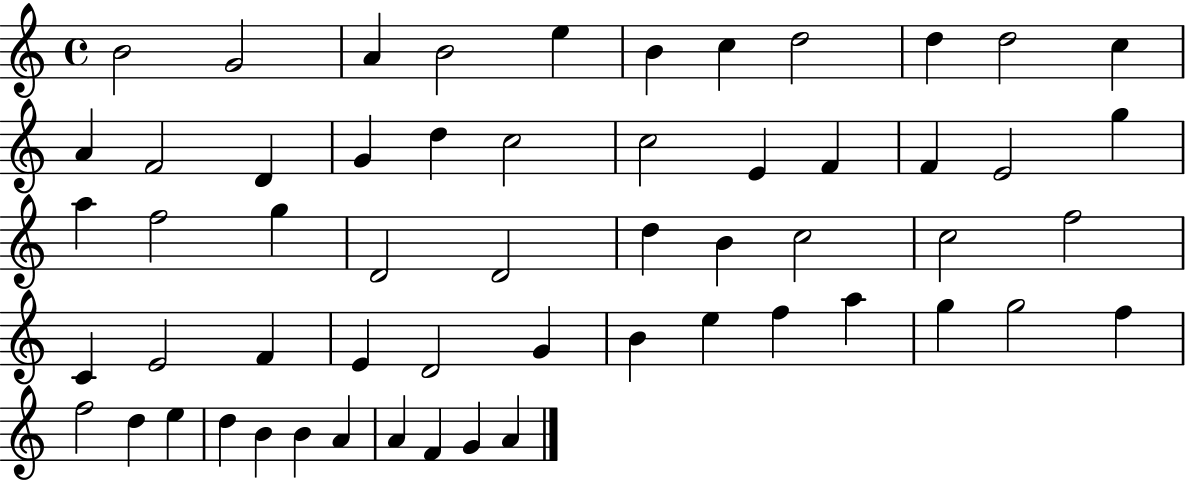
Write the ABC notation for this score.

X:1
T:
M:C
L:1/8
K:C
B4 G4 | A2 B4 e2 | B2 c2 d4 | d2 d4 c2 |
A2 F4 D2 | G2 d2 c4 | c4 E2 F2 | F2 E4 g2 |
a2 f4 g2 | D4 D4 | d2 B2 c4 | c4 f4 |
C2 E4 F2 | E2 D4 G2 | B2 e2 f2 a2 | g2 g4 f2 |
f4 d2 e2 | d2 B2 B2 A2 | A2 F2 G2 A2 |]